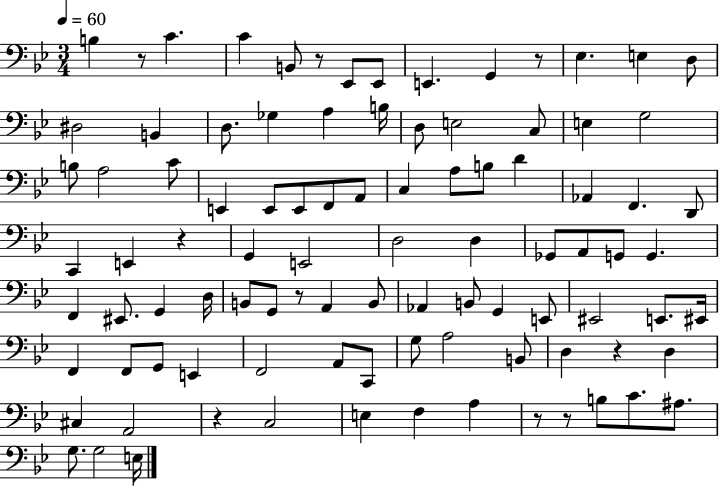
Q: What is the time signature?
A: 3/4